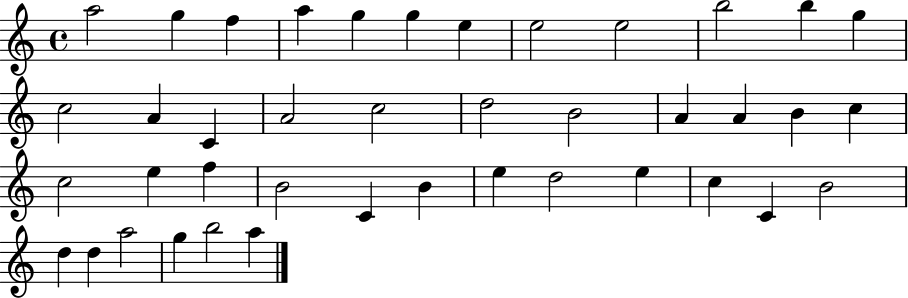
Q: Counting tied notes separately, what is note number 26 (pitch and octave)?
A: F5